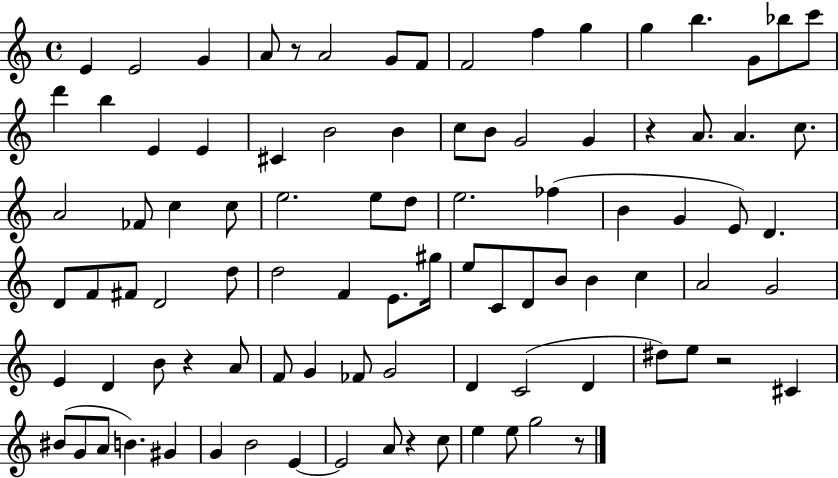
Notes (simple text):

E4/q E4/h G4/q A4/e R/e A4/h G4/e F4/e F4/h F5/q G5/q G5/q B5/q. G4/e Bb5/e C6/e D6/q B5/q E4/q E4/q C#4/q B4/h B4/q C5/e B4/e G4/h G4/q R/q A4/e. A4/q. C5/e. A4/h Fb4/e C5/q C5/e E5/h. E5/e D5/e E5/h. Fb5/q B4/q G4/q E4/e D4/q. D4/e F4/e F#4/e D4/h D5/e D5/h F4/q E4/e. G#5/s E5/e C4/e D4/e B4/e B4/q C5/q A4/h G4/h E4/q D4/q B4/e R/q A4/e F4/e G4/q Fb4/e G4/h D4/q C4/h D4/q D#5/e E5/e R/h C#4/q B#4/e G4/e A4/e B4/q. G#4/q G4/q B4/h E4/q E4/h A4/e R/q C5/e E5/q E5/e G5/h R/e